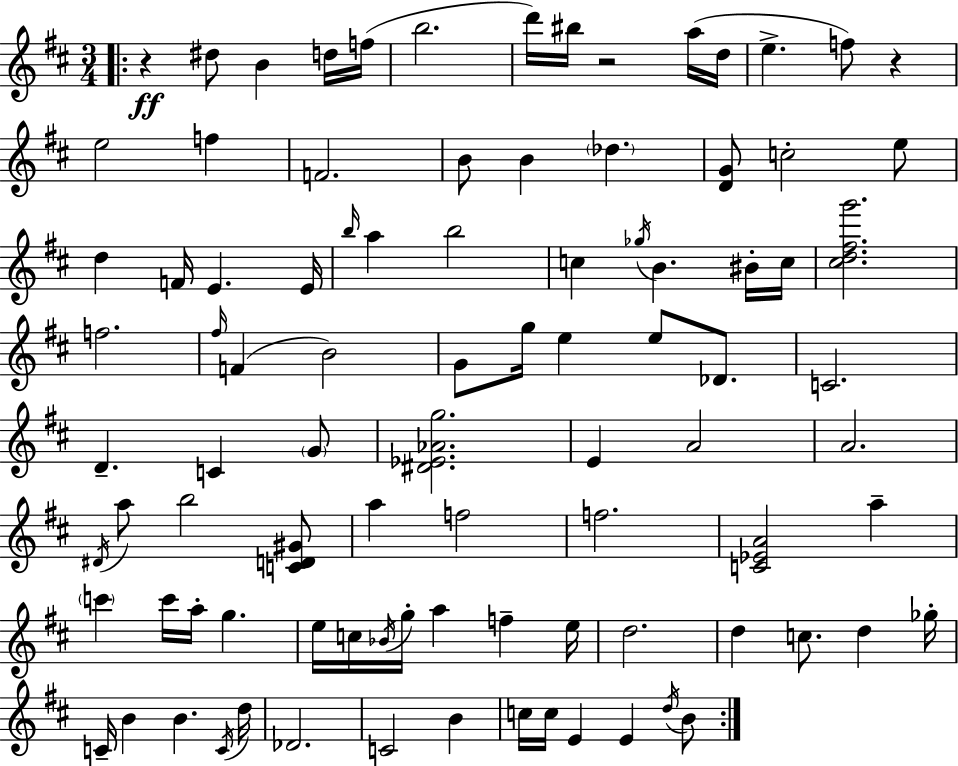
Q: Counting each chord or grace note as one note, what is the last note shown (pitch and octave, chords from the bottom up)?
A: B4